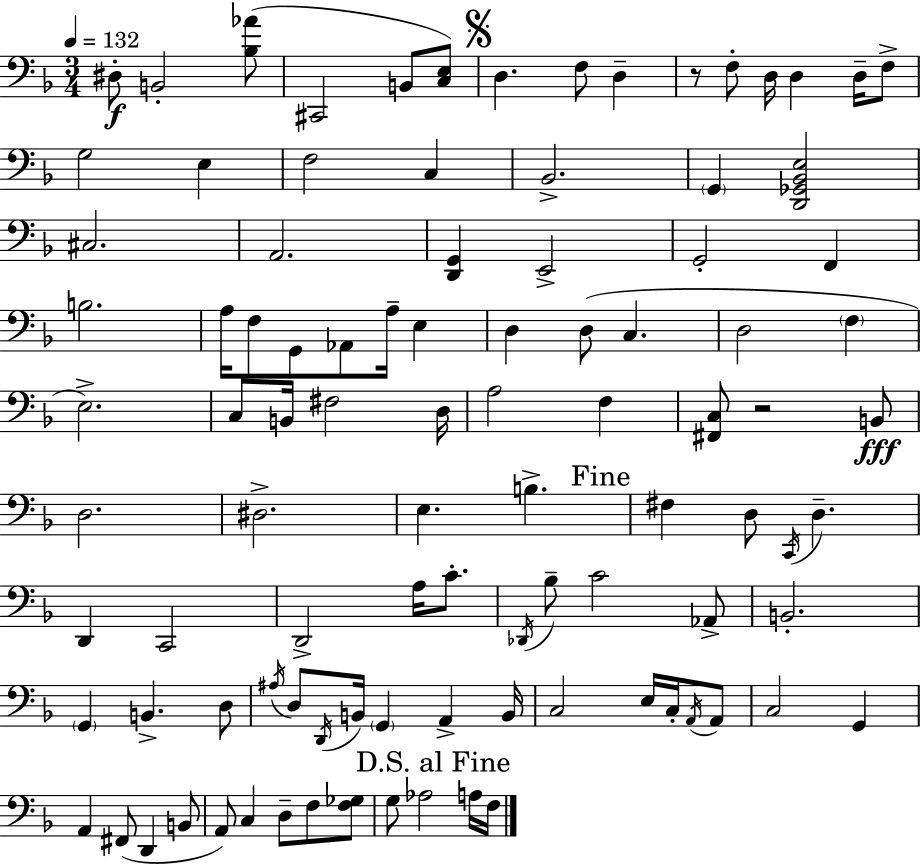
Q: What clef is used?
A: bass